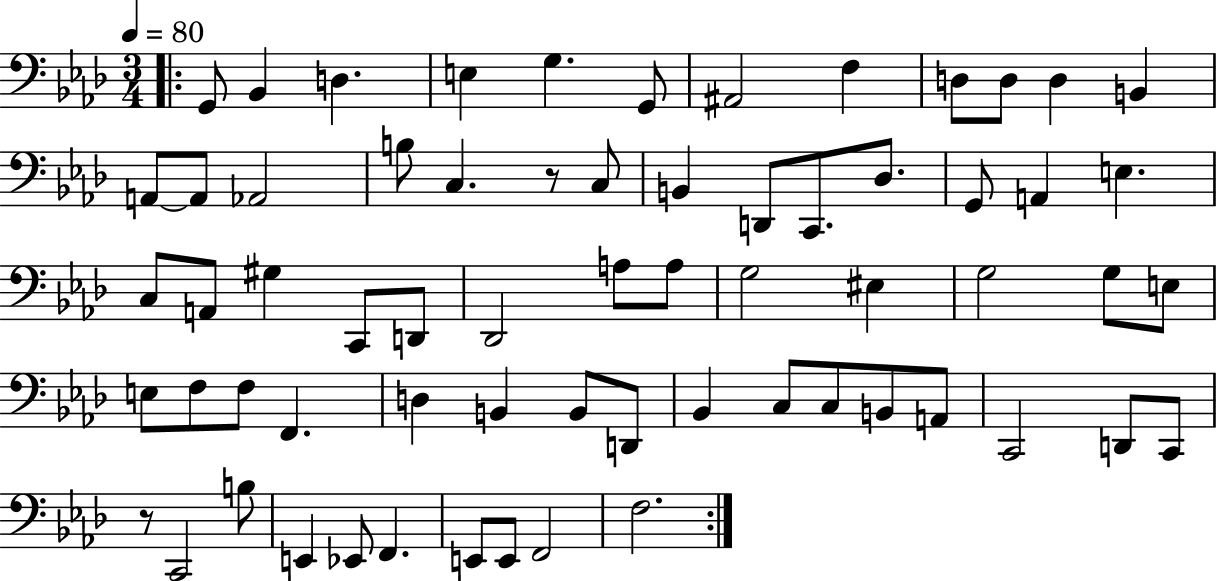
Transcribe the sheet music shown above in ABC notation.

X:1
T:
M:3/4
L:1/8
Q:1/4=80
K:Ab clef=bass
|: G,, B,,2 =D,3 | =E,2 G,3 G,, | ^A,,4 F,2 | =D, =D, =D,2 =B,,2 |
=A,,- =A,, _A,,4 | =B, C,3 z C, | =B,,2 =D,, C,,3/2 _D,3/2 | G,, =A,,2 =E,3 |
C, =A,, ^G,2 C,, =D,, | D,,4 =A, =A, | G,4 ^E,2 | G,4 G, =E, |
=E, F, F, F,,3 | =D,2 =B,,2 =B,, =D,, | B,,2 C, C, =B,, =A,, | C,,4 =D,, C,, |
z C,,4 =B, | =E,,2 _E,, F,,3 | =E,, =E,, F,,4 | F,6 :|